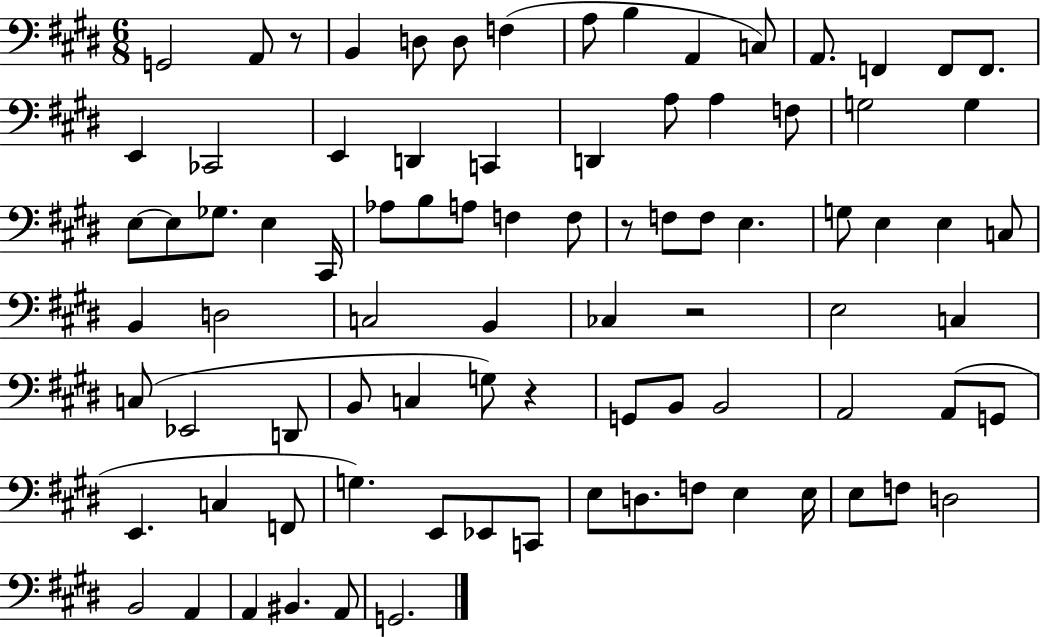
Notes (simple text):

G2/h A2/e R/e B2/q D3/e D3/e F3/q A3/e B3/q A2/q C3/e A2/e. F2/q F2/e F2/e. E2/q Cb2/h E2/q D2/q C2/q D2/q A3/e A3/q F3/e G3/h G3/q E3/e E3/e Gb3/e. E3/q C#2/s Ab3/e B3/e A3/e F3/q F3/e R/e F3/e F3/e E3/q. G3/e E3/q E3/q C3/e B2/q D3/h C3/h B2/q Cb3/q R/h E3/h C3/q C3/e Eb2/h D2/e B2/e C3/q G3/e R/q G2/e B2/e B2/h A2/h A2/e G2/e E2/q. C3/q F2/e G3/q. E2/e Eb2/e C2/e E3/e D3/e. F3/e E3/q E3/s E3/e F3/e D3/h B2/h A2/q A2/q B#2/q. A2/e G2/h.